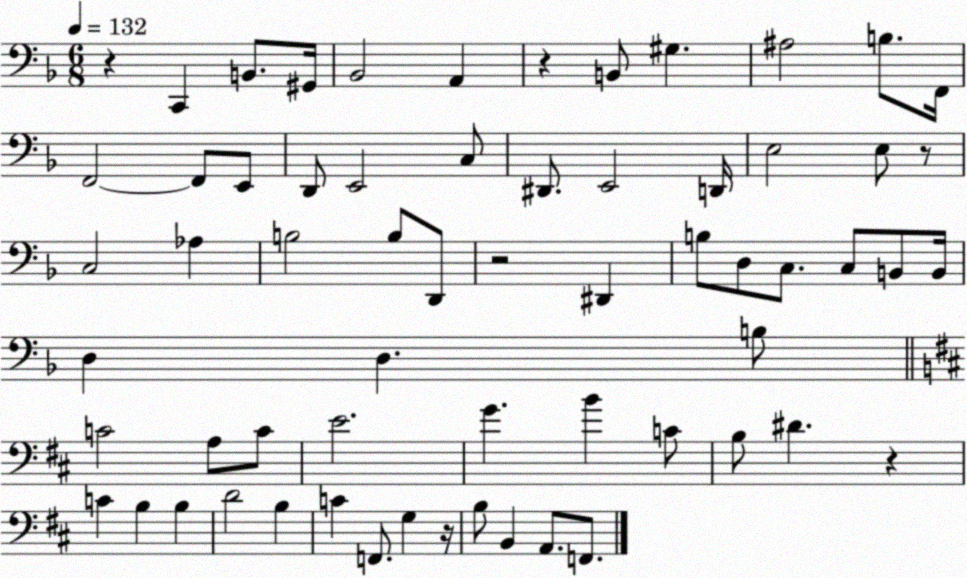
X:1
T:
M:6/8
L:1/8
Q:1/4=132
K:F clef=bass
z2 C,,2 =B,,3/2 ^G,,/2 | B,,4 A,,2 | z2 =B,, ^G,3 | ^A,4 =B,3/2 F,,/2 |
F,,4- F,, E,, | D,, E,,4 C, | ^D,,3/2 E,,4 =D,,/2 | E,4 E, z |
C,4 _A,2 | =B,4 =B, D,, | z4 ^D,,2 | =B, D, C,3/2 C, =B,, =B,,/2 |
D,2 D,3 =B, ||
K:D clef=bass
=C4 A, =C | E6 | G3 B2 =C | B, ^D3 z2 |
=C2 B,2 B,2 | D4 B,2 | =C2 =F,,3/2 G,2 z/2 | B, B,,2 A,,3/2 =F,,3/2 |]